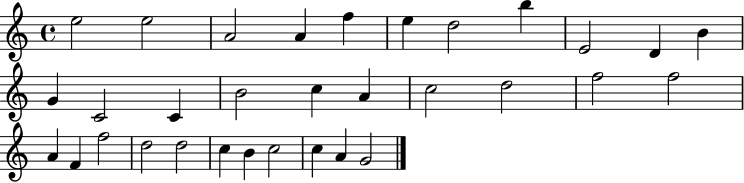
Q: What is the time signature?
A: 4/4